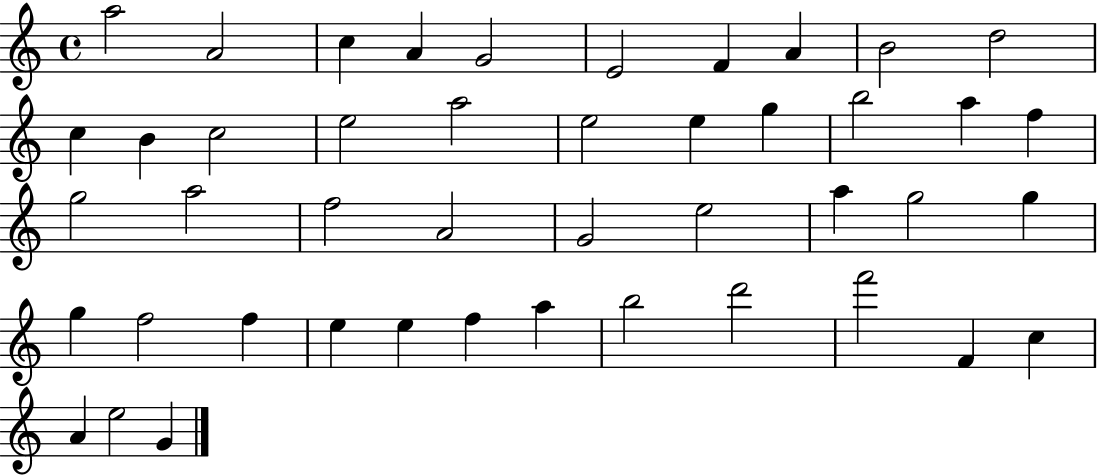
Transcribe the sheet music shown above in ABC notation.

X:1
T:
M:C
L:1/8
K:C
a4 A4 | c2 A2 G4 | E4 F2 A2 | B4 d4 |
c2 B2 c4 | e4 a4 | e4 e2 g2 | b4 a2 f2 |
g4 a4 | f4 A4 | G4 e4 | a2 g4 g2 |
g2 f4 f2 | e2 e2 f2 a2 | b4 d'4 | f'4 F2 c2 |
A2 e4 G2 |]